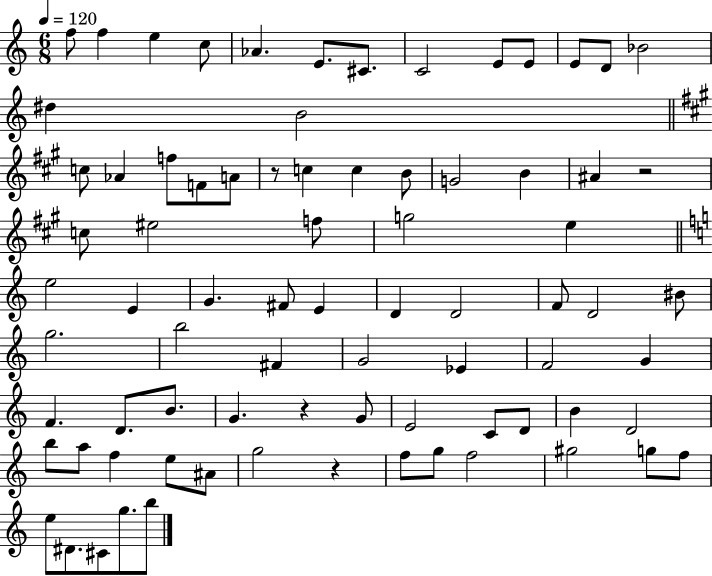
{
  \clef treble
  \numericTimeSignature
  \time 6/8
  \key c \major
  \tempo 4 = 120
  f''8 f''4 e''4 c''8 | aes'4. e'8. cis'8. | c'2 e'8 e'8 | e'8 d'8 bes'2 | \break dis''4 b'2 | \bar "||" \break \key a \major c''8 aes'4 f''8 f'8 a'8 | r8 c''4 c''4 b'8 | g'2 b'4 | ais'4 r2 | \break c''8 eis''2 f''8 | g''2 e''4 | \bar "||" \break \key c \major e''2 e'4 | g'4. fis'8 e'4 | d'4 d'2 | f'8 d'2 bis'8 | \break g''2. | b''2 fis'4 | g'2 ees'4 | f'2 g'4 | \break f'4. d'8. b'8. | g'4. r4 g'8 | e'2 c'8 d'8 | b'4 d'2 | \break b''8 a''8 f''4 e''8 ais'8 | g''2 r4 | f''8 g''8 f''2 | gis''2 g''8 f''8 | \break e''8 dis'8. cis'8 g''8. b''8 | \bar "|."
}